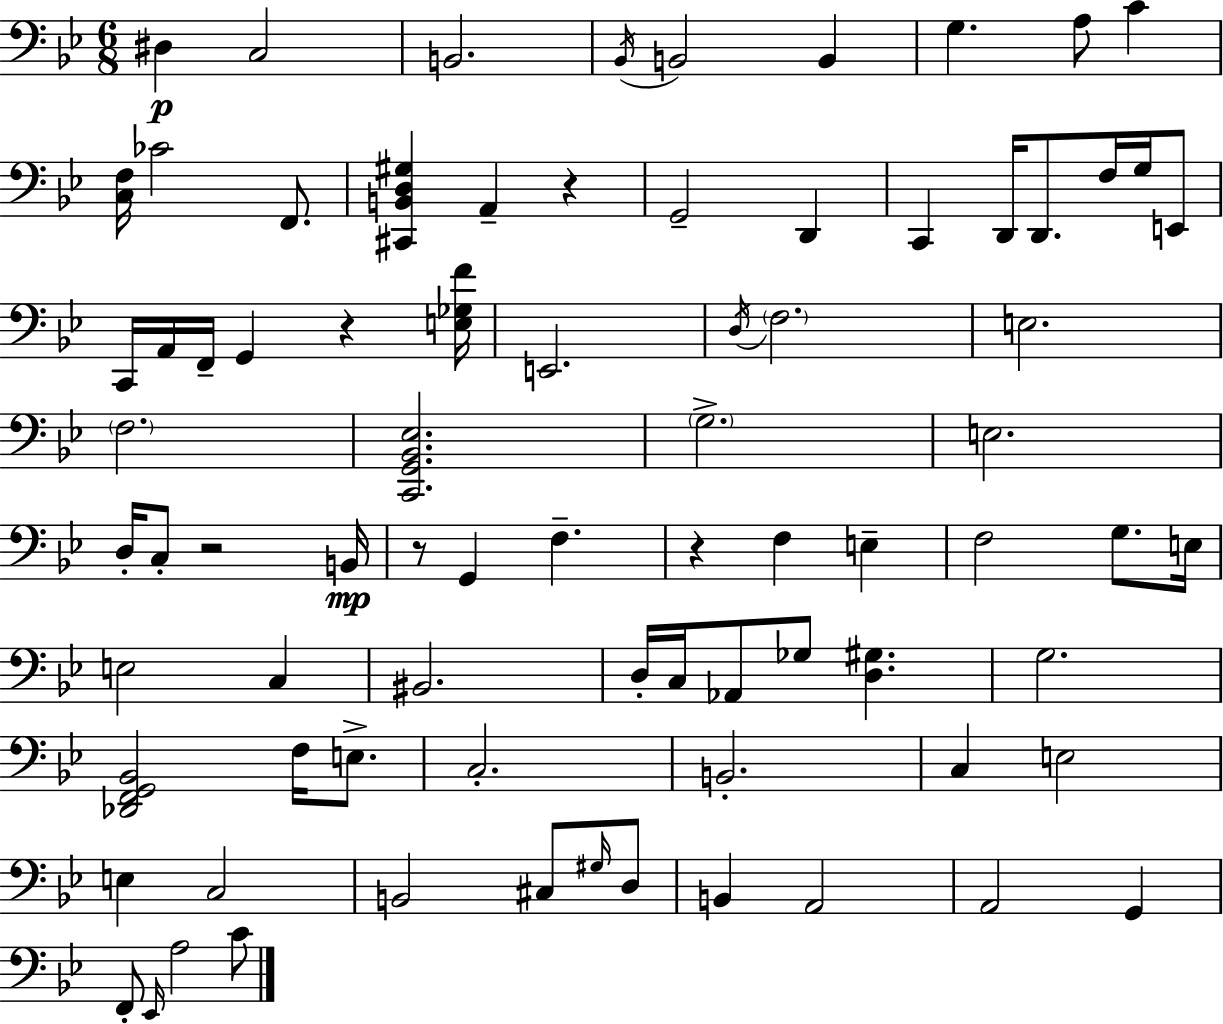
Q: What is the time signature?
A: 6/8